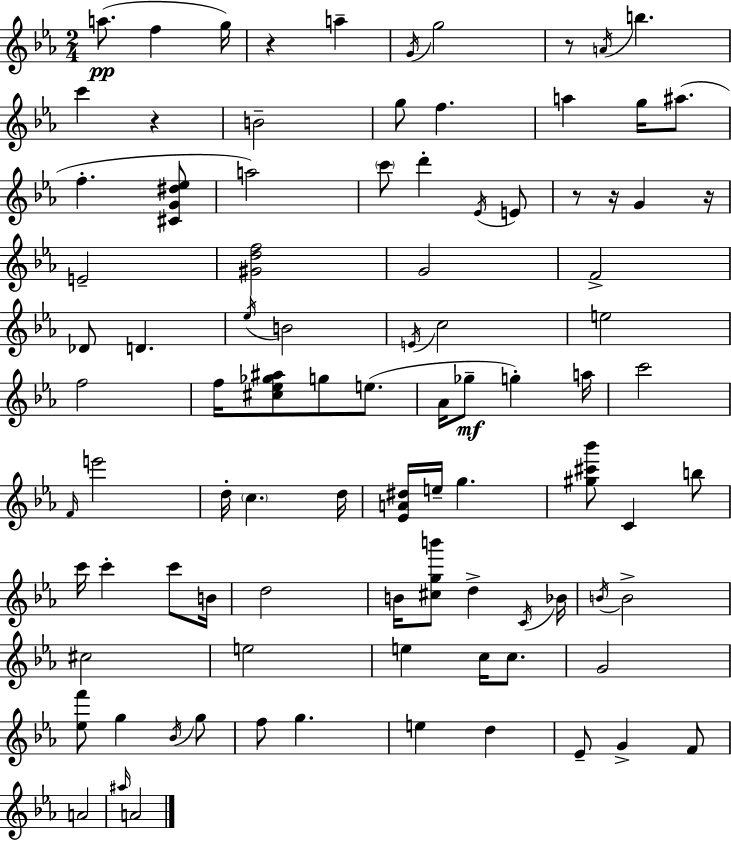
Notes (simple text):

A5/e. F5/q G5/s R/q A5/q {G4/s} G5/h R/e {A4/s} B5/q. C6/q R/q B4/h G5/e F5/q. A5/q G5/s A#5/e. F5/q. [C#4,G4,D#5,Eb5]/e A5/h C6/e D6/q {Eb4/s} E4/e R/e R/s G4/q R/s E4/h [G#4,D5,F5]/h G4/h F4/h Db4/e D4/q. {Eb5/s} B4/h {E4/s} C5/h E5/h F5/h F5/s [C#5,Eb5,Gb5,A#5]/e G5/e E5/e. Ab4/s Gb5/e G5/q A5/s C6/h {F4/s} E6/h D5/s C5/q. D5/s [Eb4,A4,D#5]/s E5/s G5/q. [G#5,C#6,Bb6]/e C4/q B5/e C6/s C6/q C6/e B4/s D5/h B4/s [C#5,G5,B6]/e D5/q {C4/s} Bb4/s {B4/s} B4/h C#5/h E5/h E5/q C5/s C5/e. G4/h [Eb5,F6]/e G5/q {Bb4/s} G5/e F5/e G5/q. E5/q D5/q Eb4/e G4/q F4/e A4/h {A#5/s} A4/h